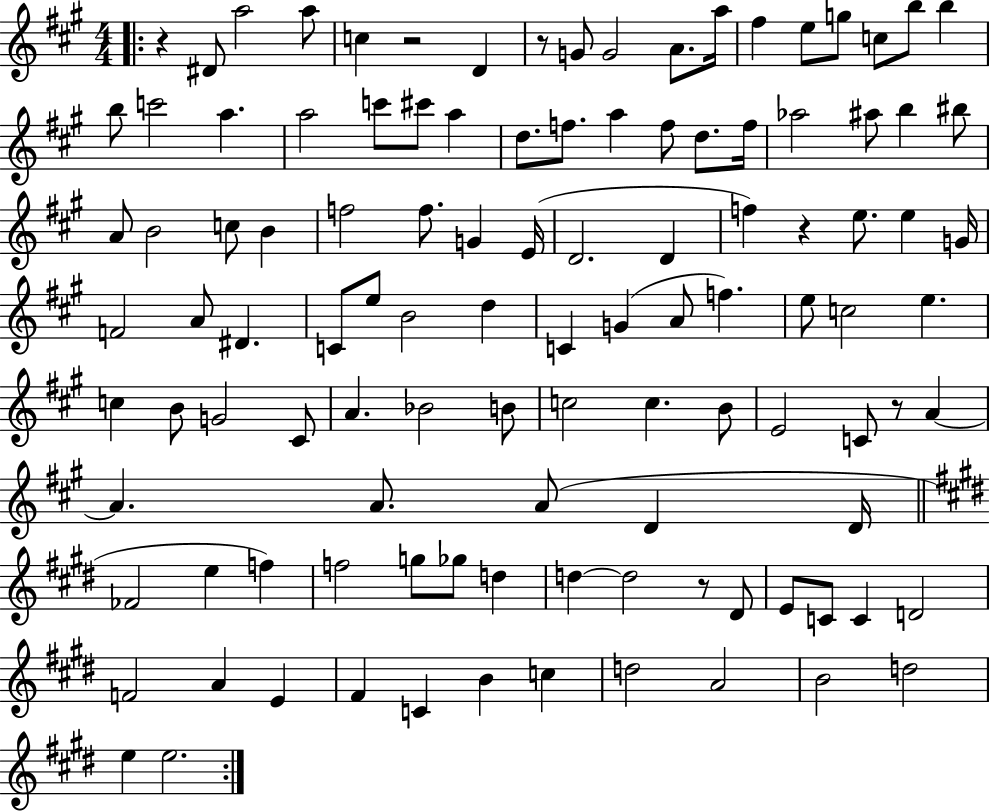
{
  \clef treble
  \numericTimeSignature
  \time 4/4
  \key a \major
  \repeat volta 2 { \bar ".|:" r4 dis'8 a''2 a''8 | c''4 r2 d'4 | r8 g'8 g'2 a'8. a''16 | fis''4 e''8 g''8 c''8 b''8 b''4 | \break b''8 c'''2 a''4. | a''2 c'''8 cis'''8 a''4 | d''8. f''8. a''4 f''8 d''8. f''16 | aes''2 ais''8 b''4 bis''8 | \break a'8 b'2 c''8 b'4 | f''2 f''8. g'4 e'16( | d'2. d'4 | f''4) r4 e''8. e''4 g'16 | \break f'2 a'8 dis'4. | c'8 e''8 b'2 d''4 | c'4 g'4( a'8 f''4.) | e''8 c''2 e''4. | \break c''4 b'8 g'2 cis'8 | a'4. bes'2 b'8 | c''2 c''4. b'8 | e'2 c'8 r8 a'4~ | \break a'4. a'8. a'8( d'4 d'16 | \bar "||" \break \key e \major fes'2 e''4 f''4) | f''2 g''8 ges''8 d''4 | d''4~ d''2 r8 dis'8 | e'8 c'8 c'4 d'2 | \break f'2 a'4 e'4 | fis'4 c'4 b'4 c''4 | d''2 a'2 | b'2 d''2 | \break e''4 e''2. | }
}